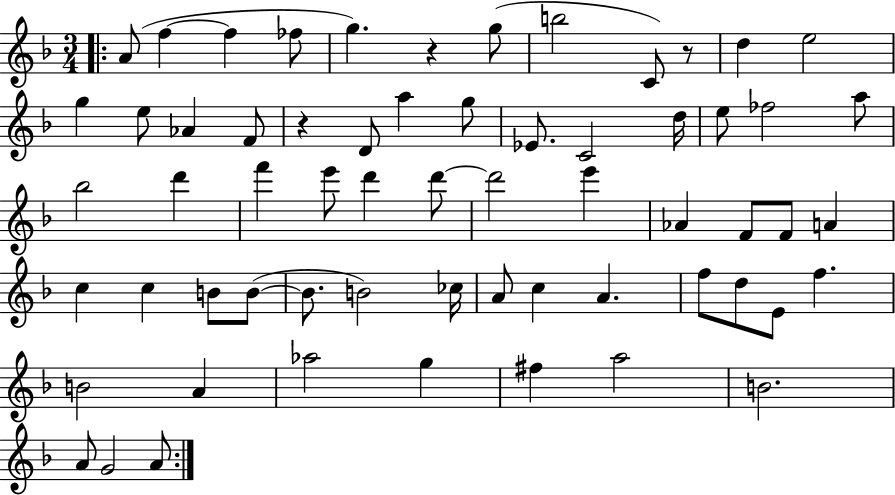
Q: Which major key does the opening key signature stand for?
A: F major